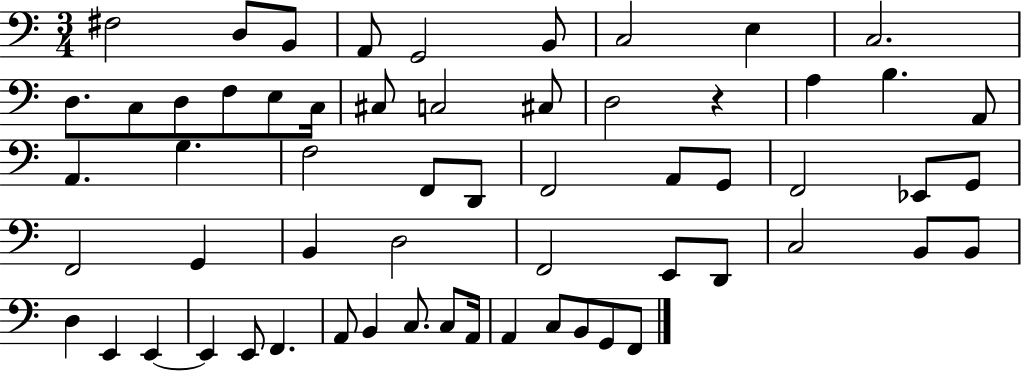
X:1
T:
M:3/4
L:1/8
K:C clef=bass
^F,4 D, B,, | A,, G,,4 B,, | C,4 E,2 | C,6 |
D,3/2 C, D, F, E, C,/2 | ^C, =C,4 ^C, | D,4 z2 | A,2 B,3 A,, |
A,,3 G,3 | F,4 F,, D,, | F,,4 A,, G,, | F,,4 _E,, G,, |
F,,4 G,,2 | B,,2 D,4 | F,,4 E,, D,, | C,4 B,, B,, |
D,2 E,,2 E,,2- | E,,2 E,, F,,3 | A,, B,,2 C,3/2 C, A,,/2 | A,,2 C, B,, G,, F,, |]